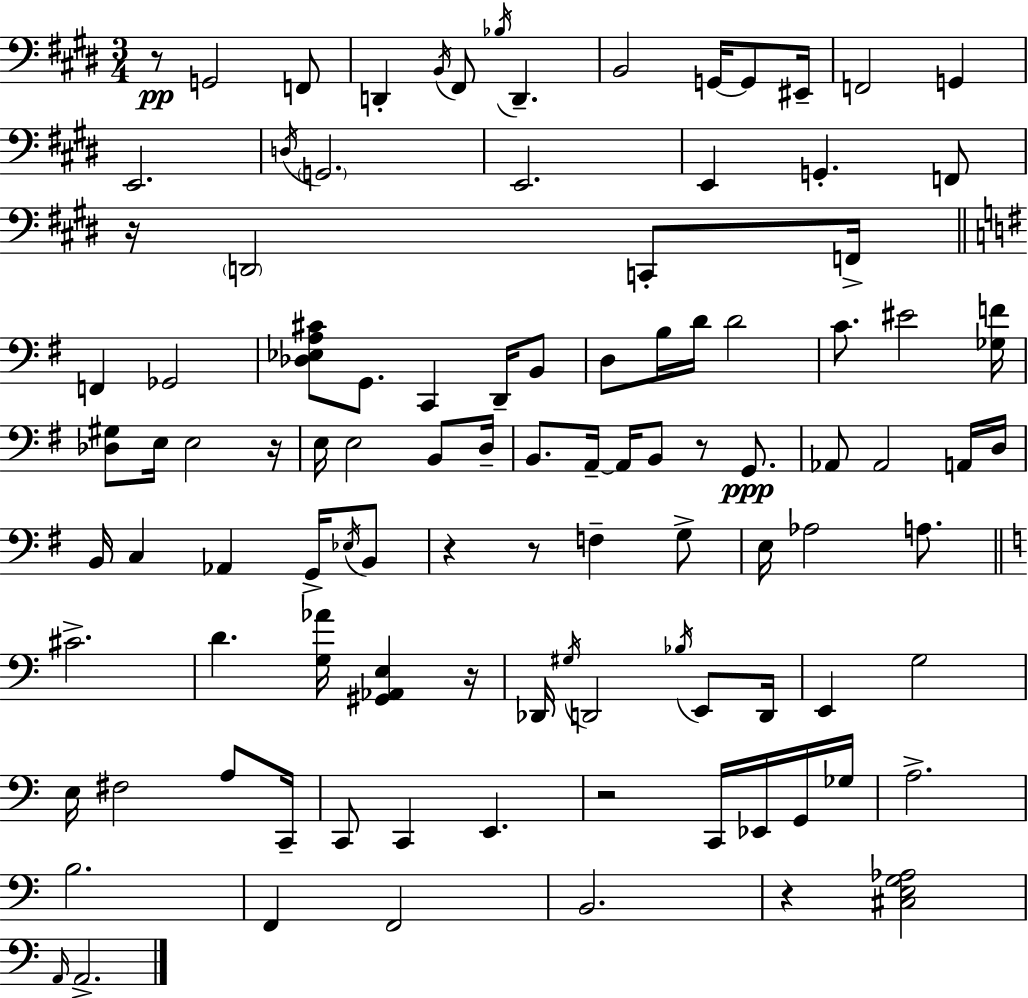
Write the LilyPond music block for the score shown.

{
  \clef bass
  \numericTimeSignature
  \time 3/4
  \key e \major
  r8\pp g,2 f,8 | d,4-. \acciaccatura { b,16 } fis,8 \acciaccatura { bes16 } d,4.-- | b,2 g,16~ g,8 eis,16-- | f,2 g,4 | \break e,2. | \acciaccatura { d16 } \parenthesize g,2. | e,2. | e,4 g,4.-. f,8 | \break r16 \parenthesize d,2 c,8-. f,16-> | \bar "||" \break \key e \minor f,4 ges,2 | <des ees a cis'>8 g,8. c,4 d,16-- b,8 | d8 b16 d'16 d'2 | c'8. eis'2 <ges f'>16 | \break <des gis>8 e16 e2 r16 | e16 e2 b,8 d16-- | b,8. a,16--~ a,16 b,8 r8 g,8.\ppp | aes,8 aes,2 a,16 d16 | \break b,16 c4 aes,4 g,16-> \acciaccatura { ees16 } b,8 | r4 r8 f4-- g8-> | e16 aes2 a8. | \bar "||" \break \key c \major cis'2.-> | d'4. <g aes'>16 <gis, aes, e>4 r16 | des,16 \acciaccatura { gis16 } d,2 \acciaccatura { bes16 } e,8 d,16 | e,4 g2 | \break e16 fis2 a8 c,16-- | c,8 c,4 e,4. | r2 c,16 ees,16 g,16 ges16 | a2.-> | \break b2. | f,4 f,2 | b,2. | r4 <cis e g aes>2 | \break \grace { a,16 } a,2.-> | \bar "|."
}